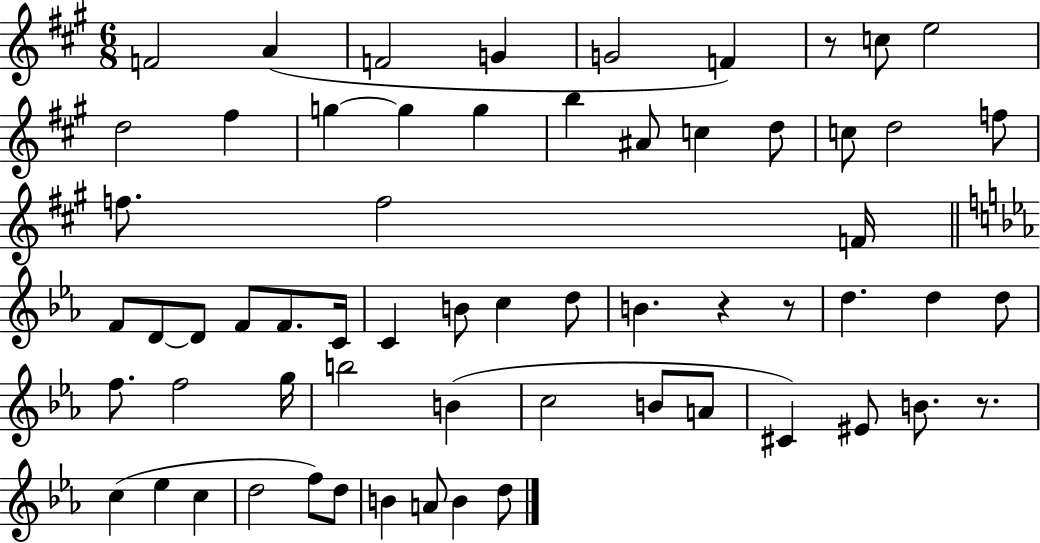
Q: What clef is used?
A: treble